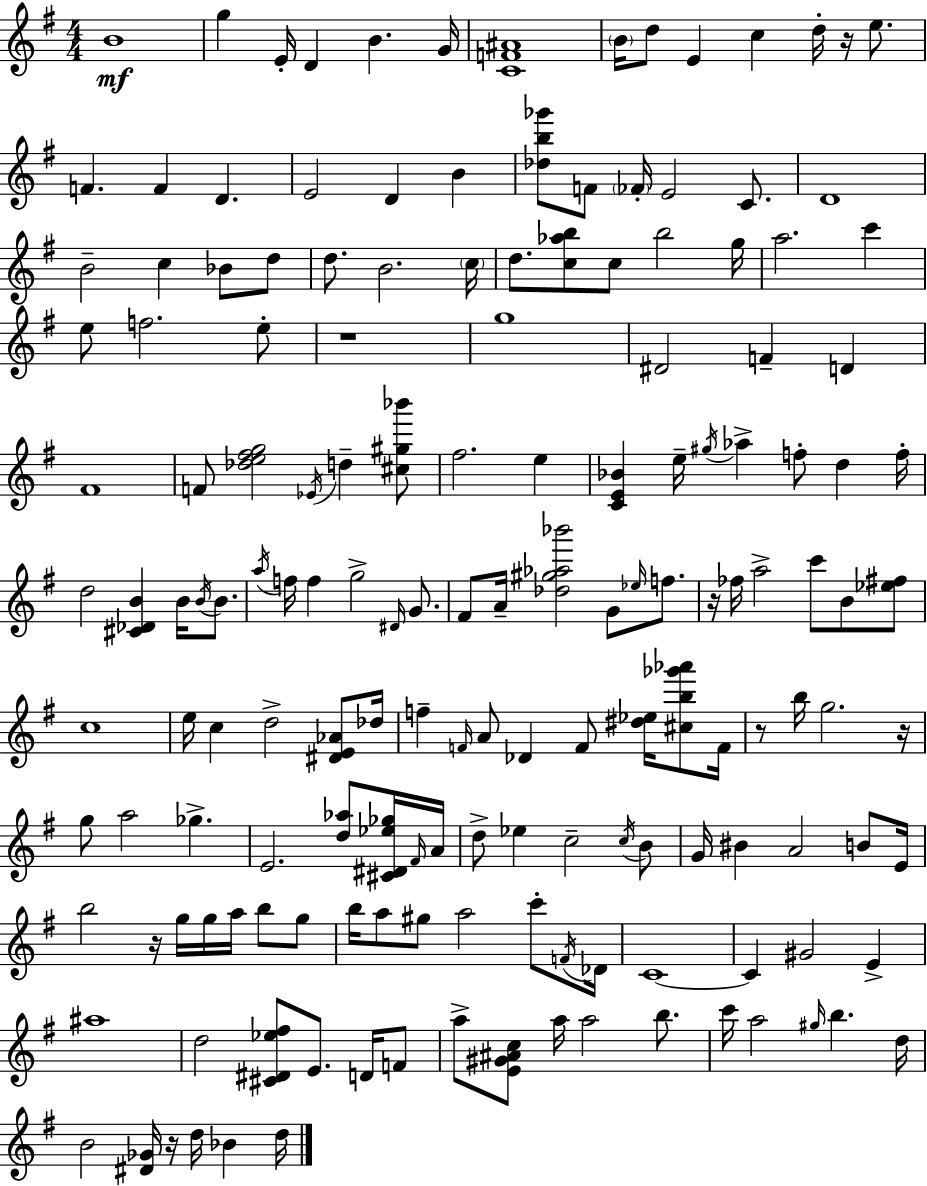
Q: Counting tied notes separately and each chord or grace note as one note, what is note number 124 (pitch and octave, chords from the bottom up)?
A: B5